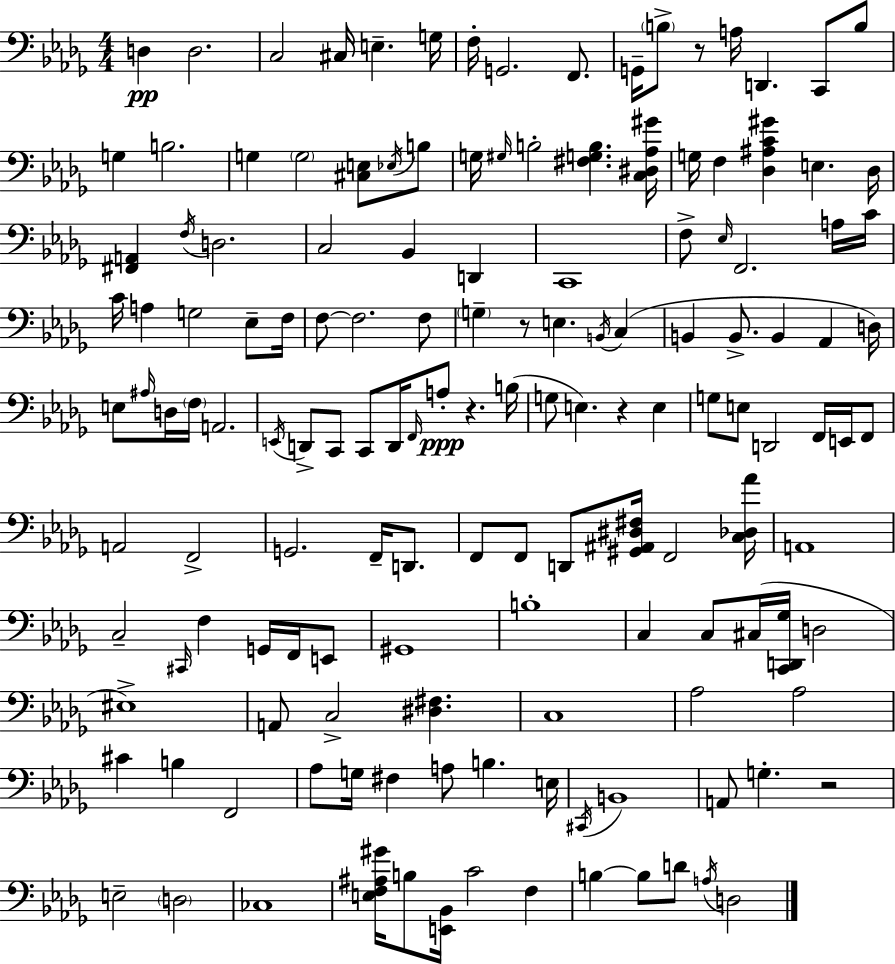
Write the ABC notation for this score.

X:1
T:
M:4/4
L:1/8
K:Bbm clef=bass
!pp!=D,2 =D,6 | C,4 ^C,/2 !tenuto!=E,3 =G,/2 | .F,/2 =G,,6 F,,3/2 | !tenuto!=G,,/2 !accent!=B, z =A,/2 =D,,3 C,, =B, |
=G,2 =B,6 | =G,2 =G,4 [^C,=E,] {/_E,/2} =B, | =G,/2 {^G,/2} .=B,4 [^F,=G,=B,]3 [C,^D,A,^G]/2 | =G,/2 F,2 [D,^A,C^G]2 =E,3 D,/2 |
[^F,,=A,,]2 {/=F,/2} =D,6 | C,4 B,,2 =D,,2 | C,,8 | !accent!F, {E,/2} F,,6 =A,/2 C/2 |
C/2 =A,2 =G,4 !tenuto!E, F,/2 | F,- F,6 F, | !tenuto!=G,2 z =E,3 {/=B,,/2} (C,2 | =B,,2 !accent!=B,,3/2 =B,,2 A,,2 =D,/2) |
=E, {^A,/2} =D,/2 F,/2 =A,,6 | {/=E,,/2} !accent!=D,, C,, C,, =D,,/2 {F,,/2} !ppp!.=A, z3 (=B,/2 | =G, =E,3) z2 =E,2 | =G, =E, =D,,4 F,,/2 =E,,/2 F,, |
=A,,4 !accent!F,,4 | =G,,6 !tenuto!F,,/2 =D,,3/2 | F,, F,, =D,, [^G,,^A,,^D,^F,]/2 =F,,4 [C,_D,_A]/2 | =A,,8 |
!tenuto!C,4 {^C,,/2} F,2 =G,,/2 F,,/2 =E,, | ^G,,8 | .=B,8 | C,2 C, (^C,/2 [=C,,=D,,G,]/2 =D,4 |
!accent!^E,8) | =A,, !accent!C,4 [^D,^F,]3 | C,8 | A,4 A,4 |
^C2 =B,2 F,,4 | A, =G,/2 ^F,2 =A, =B,3 =E,/2 | {/^C,,/2} =B,,8 | =A,, .=G,3 z4 |
!tenuto!=E,4 =D,4 | _C,8 | [=E,F,^A,^G]/2 =B, [=E,,_B,,]/2 C4 F,2 | =B,2- =B, =D {/=A,/2} =D,4 |]